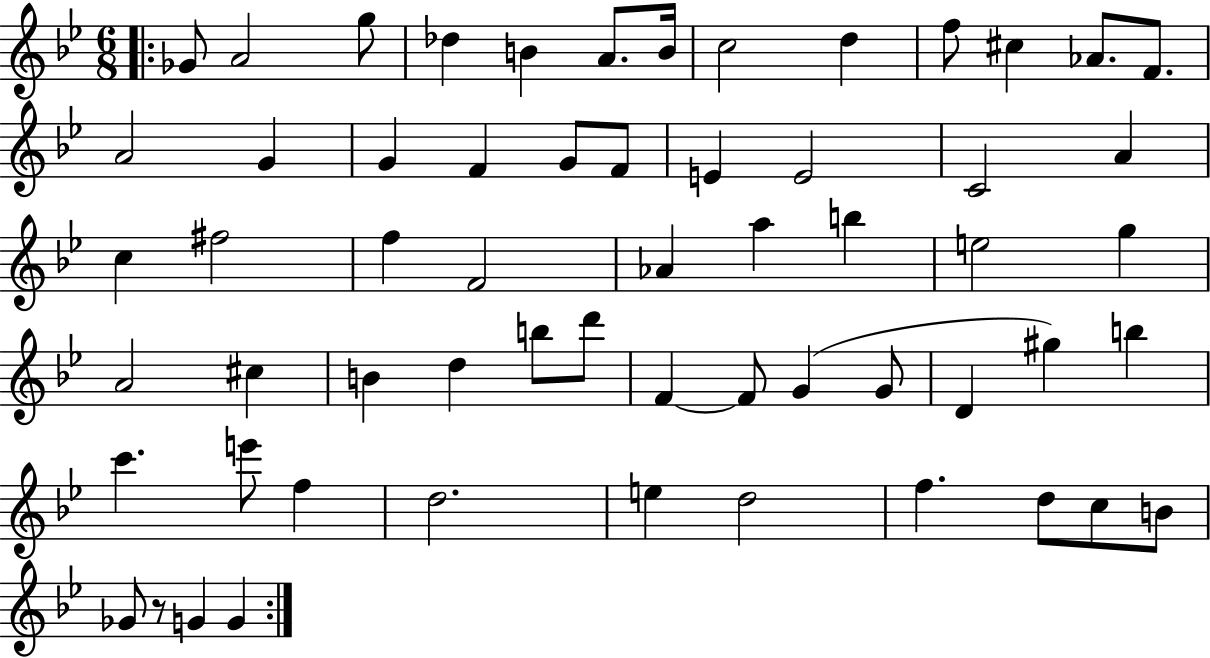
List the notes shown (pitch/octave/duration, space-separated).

Gb4/e A4/h G5/e Db5/q B4/q A4/e. B4/s C5/h D5/q F5/e C#5/q Ab4/e. F4/e. A4/h G4/q G4/q F4/q G4/e F4/e E4/q E4/h C4/h A4/q C5/q F#5/h F5/q F4/h Ab4/q A5/q B5/q E5/h G5/q A4/h C#5/q B4/q D5/q B5/e D6/e F4/q F4/e G4/q G4/e D4/q G#5/q B5/q C6/q. E6/e F5/q D5/h. E5/q D5/h F5/q. D5/e C5/e B4/e Gb4/e R/e G4/q G4/q